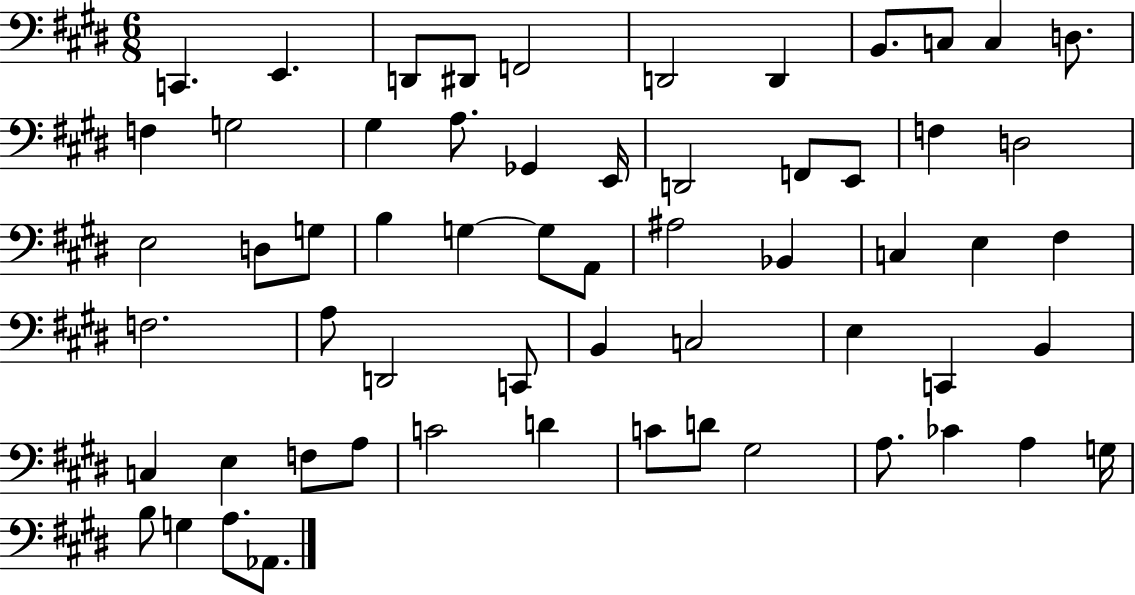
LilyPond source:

{
  \clef bass
  \numericTimeSignature
  \time 6/8
  \key e \major
  c,4. e,4. | d,8 dis,8 f,2 | d,2 d,4 | b,8. c8 c4 d8. | \break f4 g2 | gis4 a8. ges,4 e,16 | d,2 f,8 e,8 | f4 d2 | \break e2 d8 g8 | b4 g4~ g8 a,8 | ais2 bes,4 | c4 e4 fis4 | \break f2. | a8 d,2 c,8 | b,4 c2 | e4 c,4 b,4 | \break c4 e4 f8 a8 | c'2 d'4 | c'8 d'8 gis2 | a8. ces'4 a4 g16 | \break b8 g4 a8. aes,8. | \bar "|."
}